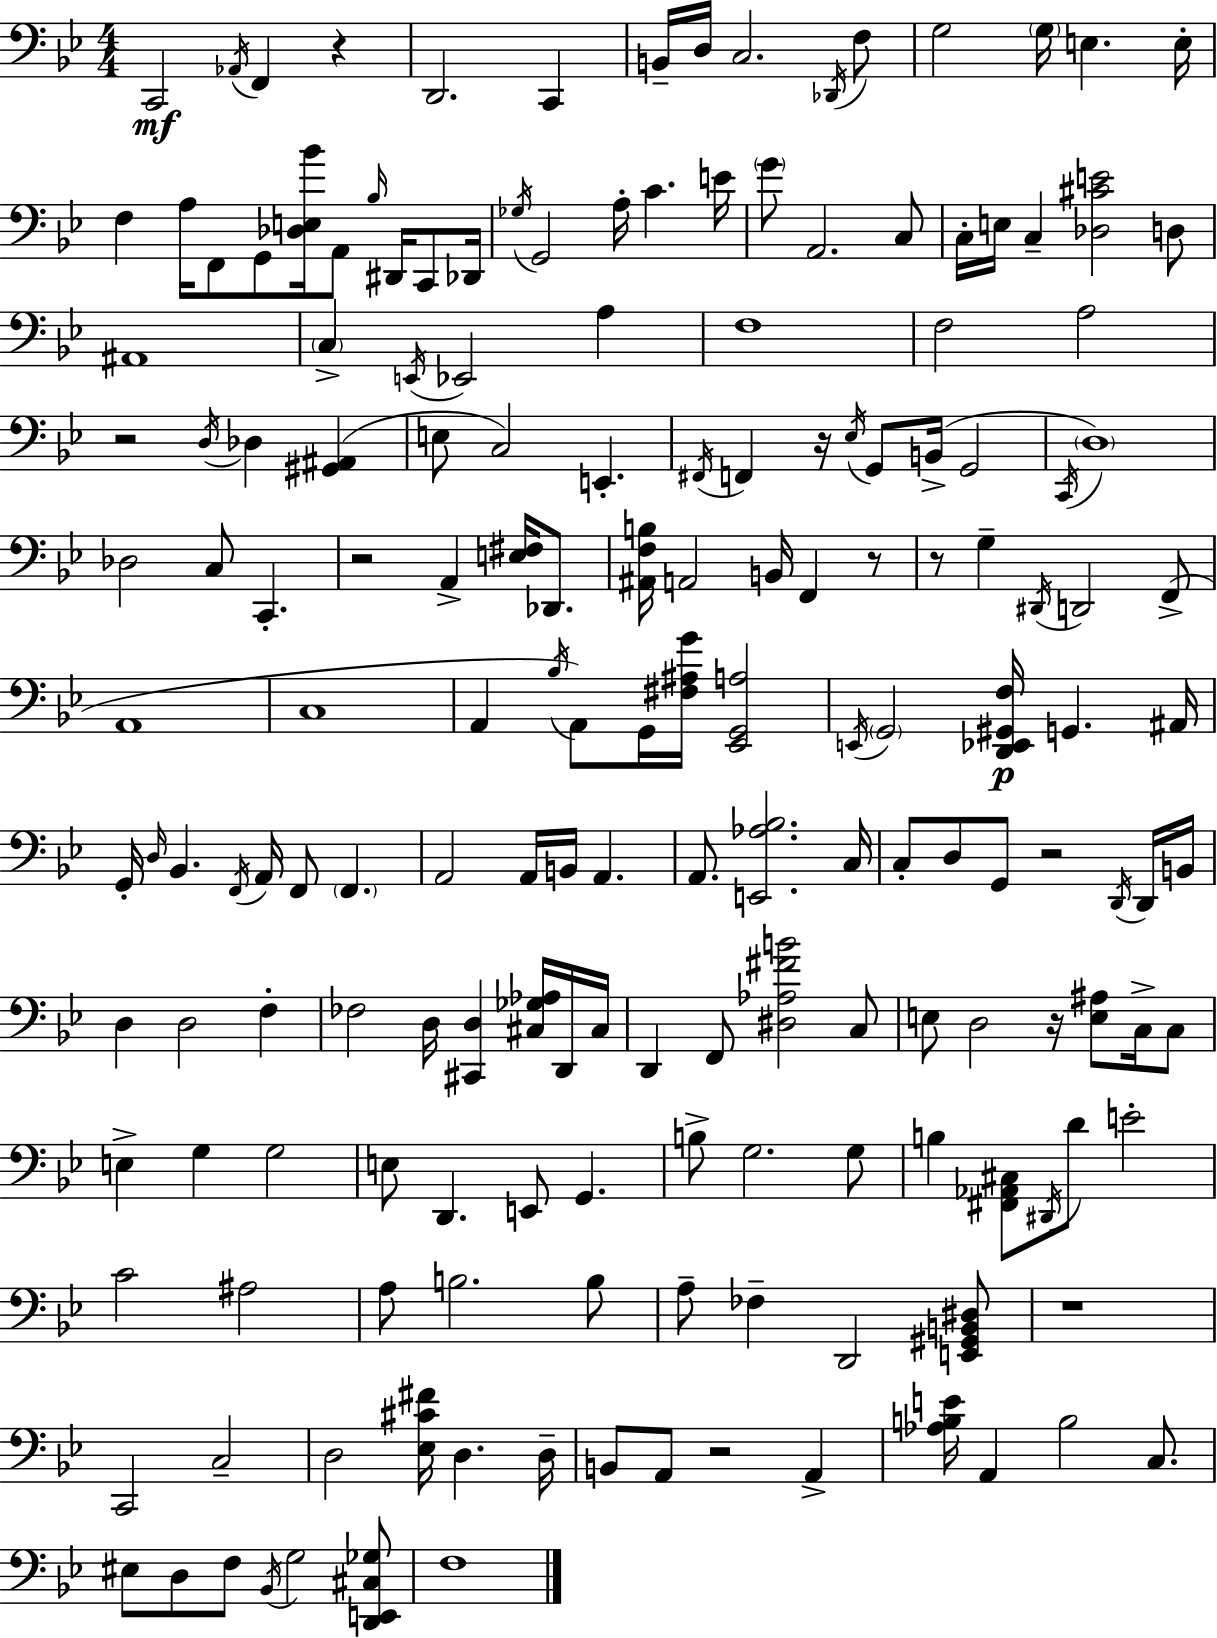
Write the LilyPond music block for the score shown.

{
  \clef bass
  \numericTimeSignature
  \time 4/4
  \key g \minor
  c,2\mf \acciaccatura { aes,16 } f,4 r4 | d,2. c,4 | b,16-- d16 c2. \acciaccatura { des,16 } f8 | g2 \parenthesize g16 e4. e16-. | \break f4 a16 f,8 g,8 <des e bes'>16 a,8 \grace { bes16 } dis,16 c,8 des,16 | \acciaccatura { ges16 } g,2 a16-. c'4. e'16 | \parenthesize g'8 a,2. c8 | c16-. e16 c4-- <des cis' e'>2 d8 | \break ais,1 | \parenthesize c4-> \acciaccatura { e,16 } ees,2 a4 | f1 | f2 a2 | \break r2 \acciaccatura { d16 } des4 <gis, ais,>4( | e8 c2) e,4.-. | \acciaccatura { fis,16 } f,4 r16 \acciaccatura { ees16 } g,8 b,16->( g,2 | \acciaccatura { c,16 }) \parenthesize d1 | \break des2 c8 c,4.-. | r2 a,4-> <e fis>16 des,8. | <ais, f b>16 a,2 b,16 f,4 r8 | r8 g4-- \acciaccatura { dis,16 } d,2 f,8->( | \break a,1 | c1 | a,4 \acciaccatura { bes16 } a,8) g,16 <fis ais g'>16 <ees, g, a>2 | \acciaccatura { e,16 } \parenthesize g,2 <d, ees, gis, f>16\p g,4. ais,16 | \break g,16-. \grace { d16 } bes,4. \acciaccatura { f,16 } a,16 f,8 \parenthesize f,4. | a,2 a,16 b,16 a,4. | a,8. <e, aes bes>2. c16 | c8-. d8 g,8 r2 \acciaccatura { d,16 } d,16 b,16 | \break d4 d2 f4-. | fes2 d16 <cis, d>4 <cis ges aes>16 d,16 cis16 | d,4 f,8 <dis aes fis' b'>2 c8 | e8 d2 r16 <e ais>8 c16-> c8 | \break e4-> g4 g2 | e8 d,4. e,8 g,4. | b8-> g2. g8 | b4 <fis, aes, cis>8 \acciaccatura { dis,16 } d'8 e'2-. | \break c'2 ais2 | a8 b2. b8 | a8-- fes4-- d,2 <e, gis, b, dis>8 | r1 | \break c,2 c2-- | d2 <ees cis' fis'>16 d4. d16-- | b,8 a,8 r2 a,4-> | <aes b e'>16 a,4 b2 c8. | \break eis8 d8 f8 \acciaccatura { bes,16 } g2 <d, e, cis ges>8 | f1 | \bar "|."
}